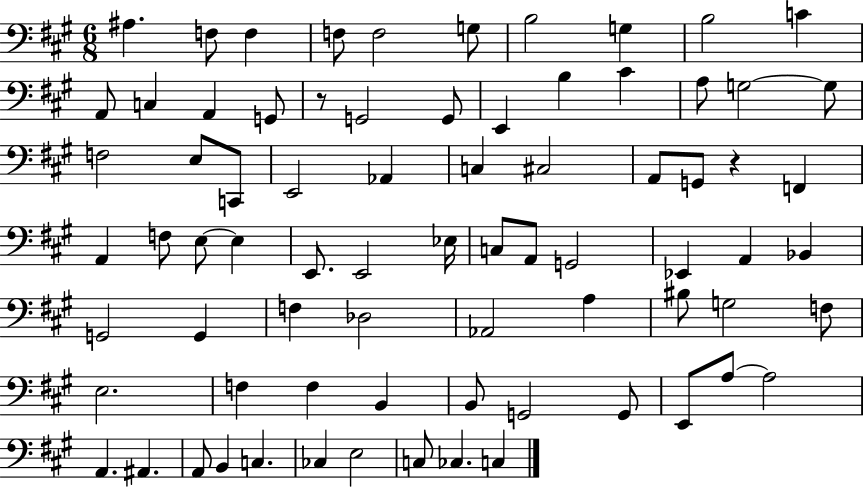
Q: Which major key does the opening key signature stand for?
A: A major